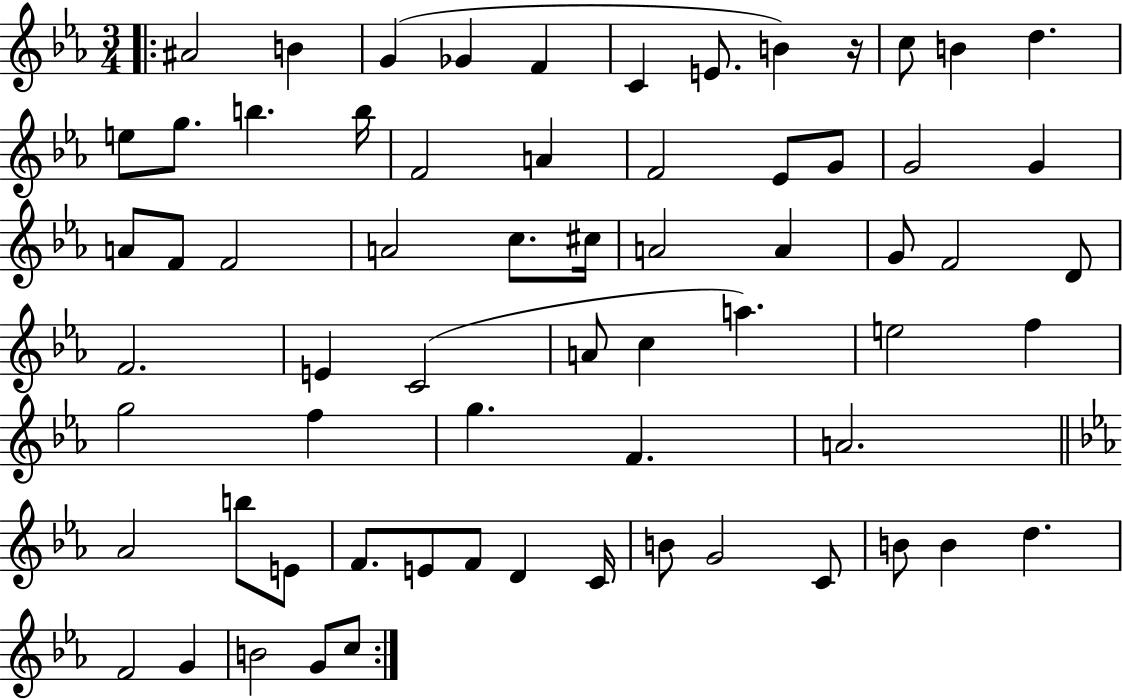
A#4/h B4/q G4/q Gb4/q F4/q C4/q E4/e. B4/q R/s C5/e B4/q D5/q. E5/e G5/e. B5/q. B5/s F4/h A4/q F4/h Eb4/e G4/e G4/h G4/q A4/e F4/e F4/h A4/h C5/e. C#5/s A4/h A4/q G4/e F4/h D4/e F4/h. E4/q C4/h A4/e C5/q A5/q. E5/h F5/q G5/h F5/q G5/q. F4/q. A4/h. Ab4/h B5/e E4/e F4/e. E4/e F4/e D4/q C4/s B4/e G4/h C4/e B4/e B4/q D5/q. F4/h G4/q B4/h G4/e C5/e